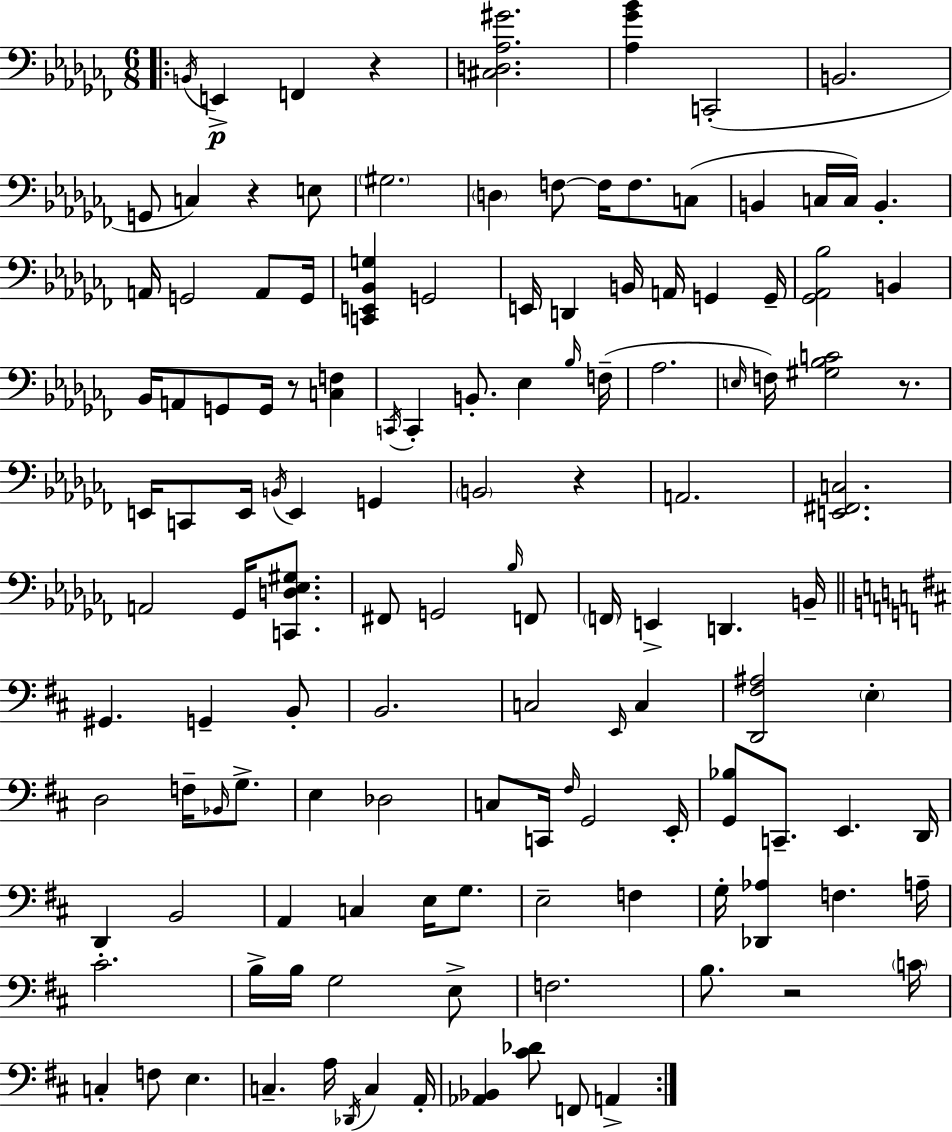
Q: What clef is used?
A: bass